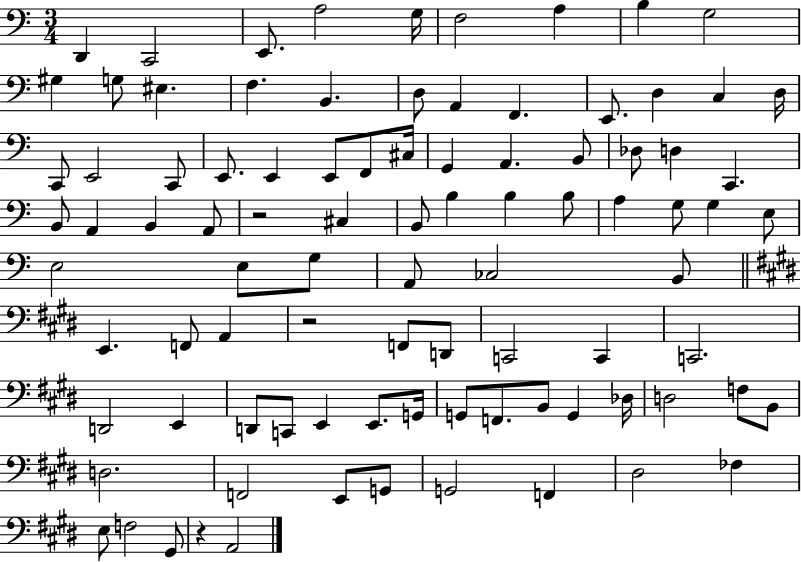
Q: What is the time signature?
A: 3/4